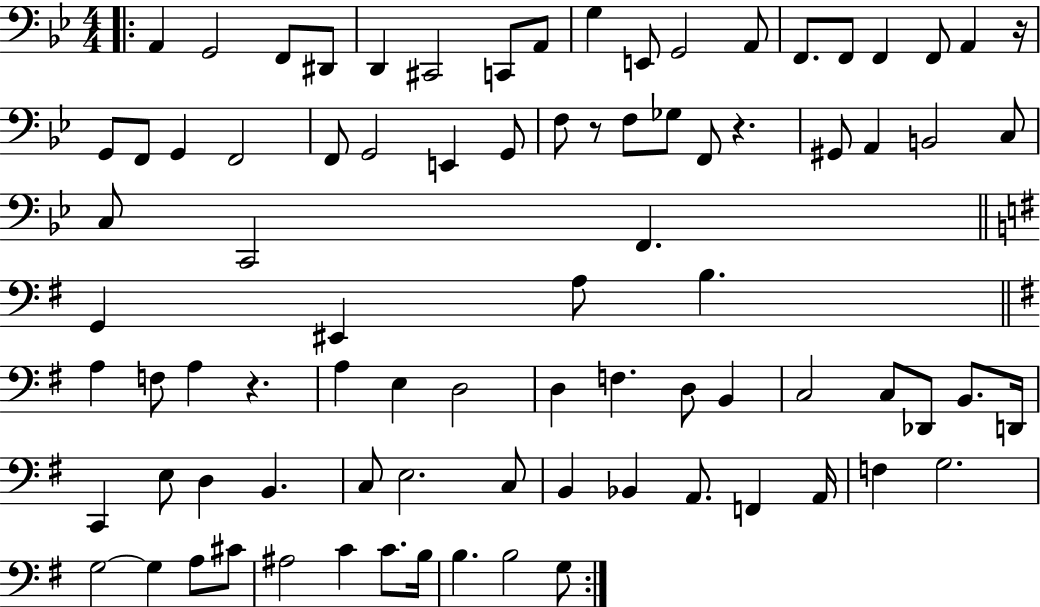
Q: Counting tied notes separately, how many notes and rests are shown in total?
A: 84